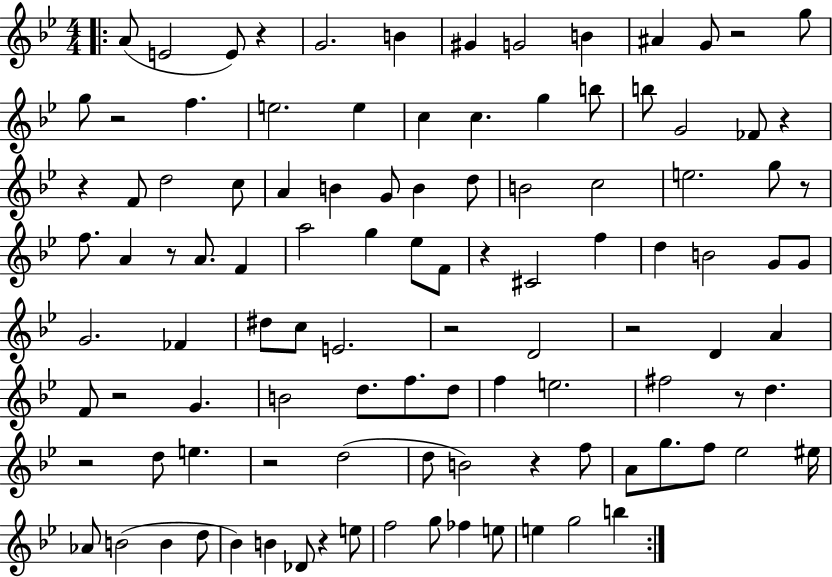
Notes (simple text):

A4/e E4/h E4/e R/q G4/h. B4/q G#4/q G4/h B4/q A#4/q G4/e R/h G5/e G5/e R/h F5/q. E5/h. E5/q C5/q C5/q. G5/q B5/e B5/e G4/h Fb4/e R/q R/q F4/e D5/h C5/e A4/q B4/q G4/e B4/q D5/e B4/h C5/h E5/h. G5/e R/e F5/e. A4/q R/e A4/e. F4/q A5/h G5/q Eb5/e F4/e R/q C#4/h F5/q D5/q B4/h G4/e G4/e G4/h. Fb4/q D#5/e C5/e E4/h. R/h D4/h R/h D4/q A4/q F4/e R/h G4/q. B4/h D5/e. F5/e. D5/e F5/q E5/h. F#5/h R/e D5/q. R/h D5/e E5/q. R/h D5/h D5/e B4/h R/q F5/e A4/e G5/e. F5/e Eb5/h E#5/s Ab4/e B4/h B4/q D5/e Bb4/q B4/q Db4/e R/q E5/e F5/h G5/e Fb5/q E5/e E5/q G5/h B5/q